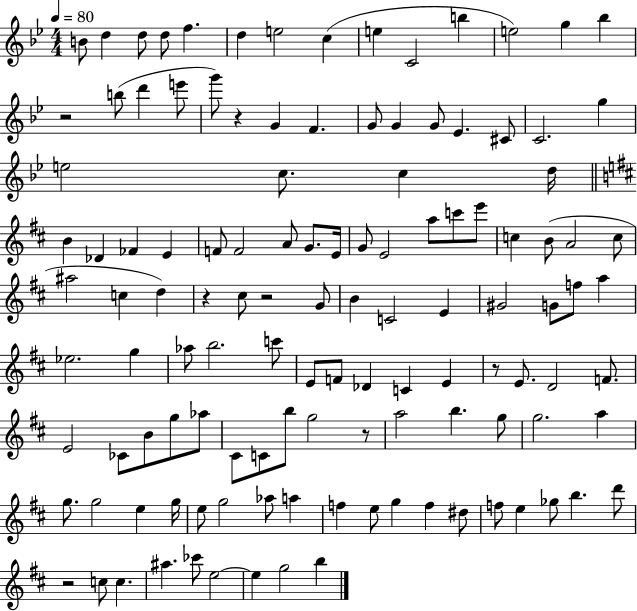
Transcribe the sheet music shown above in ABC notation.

X:1
T:
M:4/4
L:1/8
Q:1/4=80
K:Bb
=B d2 d d f3 | d2 =e4 (c2 | =e2 C4 =b2 | =e4) g2 b2 |
z4 (=b d'2 =e' | g') z2 G2 F3 | G G2 G E3 ^C | C6 g2 |
=e4 c3/2 c2 d/2 ||
K:Bm
B2 _D2 _F2 E2 | =F =F4 A G3/2 E/2 | G E4 a =c' e' | =c2 (B A4 =c |
^a4 =c2 d2) | z2 c z4 G | B2 =C4 E2 | ^G4 =G =f a2 |
_e6 g2 | _a b6 =c' | E =F _D2 =C2 E2 | z E3/2 D4 =F3/2 |
E4 _C B g _a | C =C b g4 z | a4 b3 g | g6 a2 |
g3/2 g4 e2 g/2 | e g4 _a =a2 | =f2 e g2 =f2 ^d | =f e2 _g b3 d' |
z4 =c =c3 | ^a3 _c' e4- | e2 g4 b2 |]